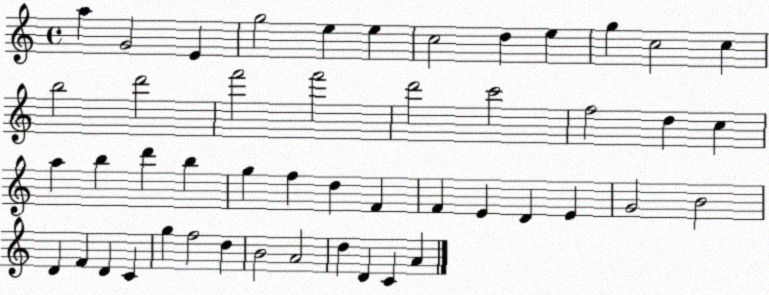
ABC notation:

X:1
T:
M:C
L:1/8
K:C
a2 G4 E2 | g4 e2 e2 | c4 d2 e2 | g2 c4 c2 |
b4 d'4 | f'4 f'4 | d'4 c'4 | f4 d2 c2 |
a2 b2 d'2 b2 | g2 f2 d2 F2 | F2 E2 D2 E2 | G4 B4 |
D2 F2 D2 C2 | g2 f4 d2 | B4 A4 | d2 D2 C2 A2 |]